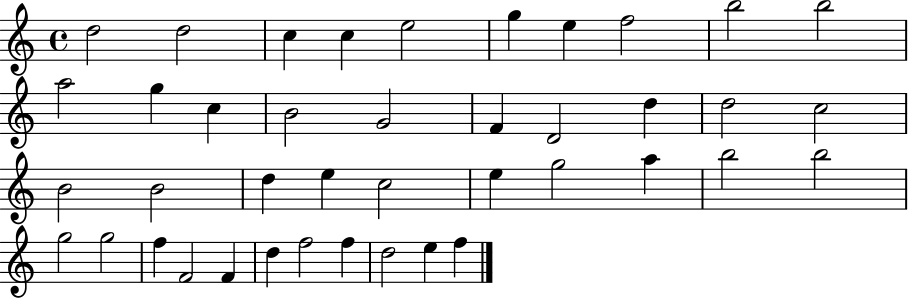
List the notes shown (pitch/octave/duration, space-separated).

D5/h D5/h C5/q C5/q E5/h G5/q E5/q F5/h B5/h B5/h A5/h G5/q C5/q B4/h G4/h F4/q D4/h D5/q D5/h C5/h B4/h B4/h D5/q E5/q C5/h E5/q G5/h A5/q B5/h B5/h G5/h G5/h F5/q F4/h F4/q D5/q F5/h F5/q D5/h E5/q F5/q